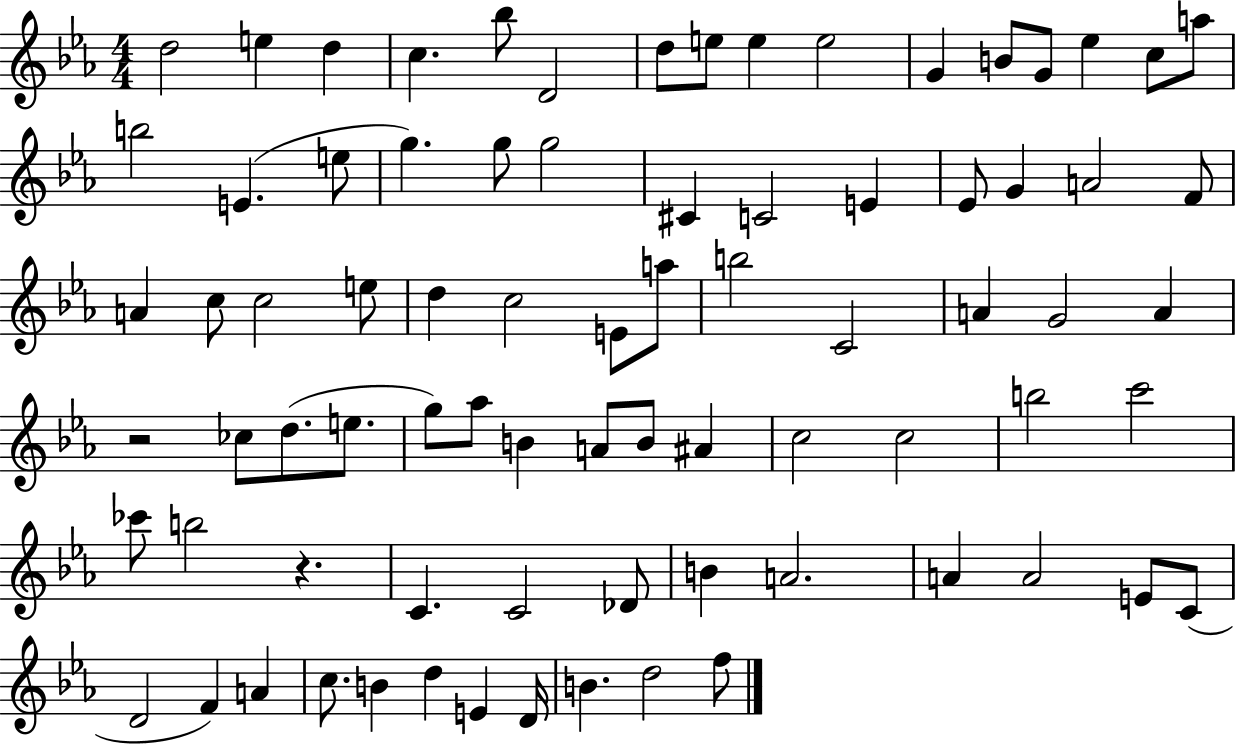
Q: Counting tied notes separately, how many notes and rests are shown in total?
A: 79